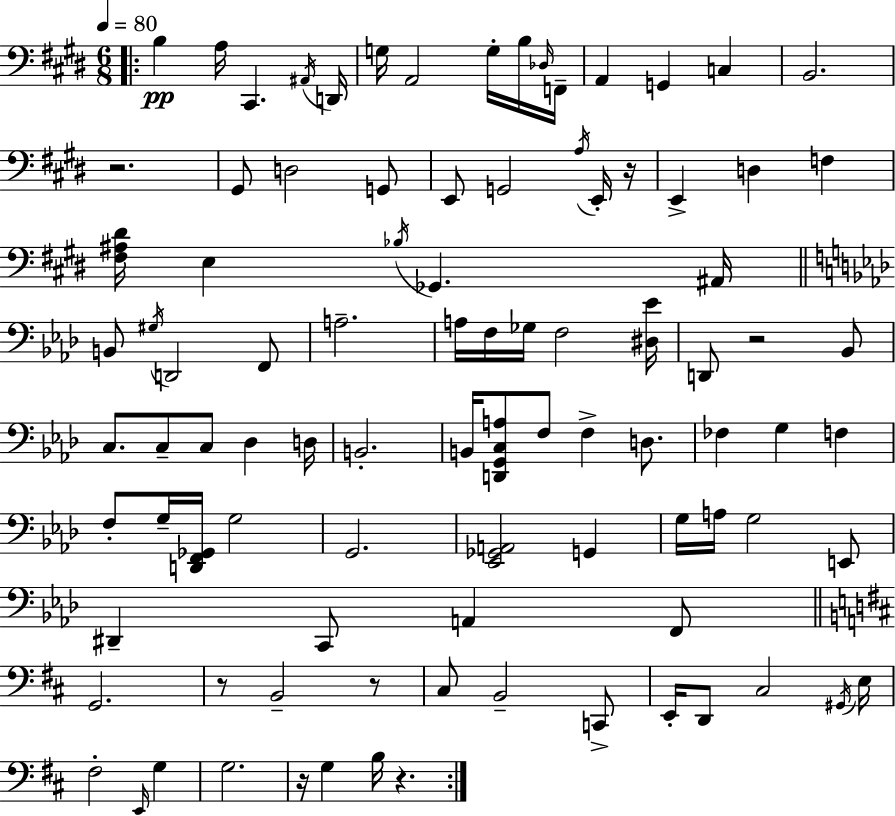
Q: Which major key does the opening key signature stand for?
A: E major